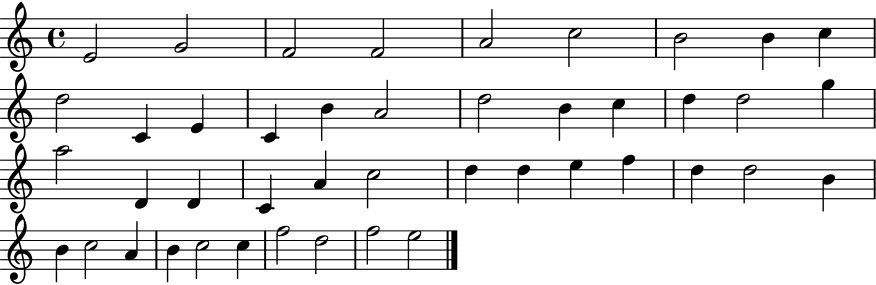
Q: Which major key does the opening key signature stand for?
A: C major